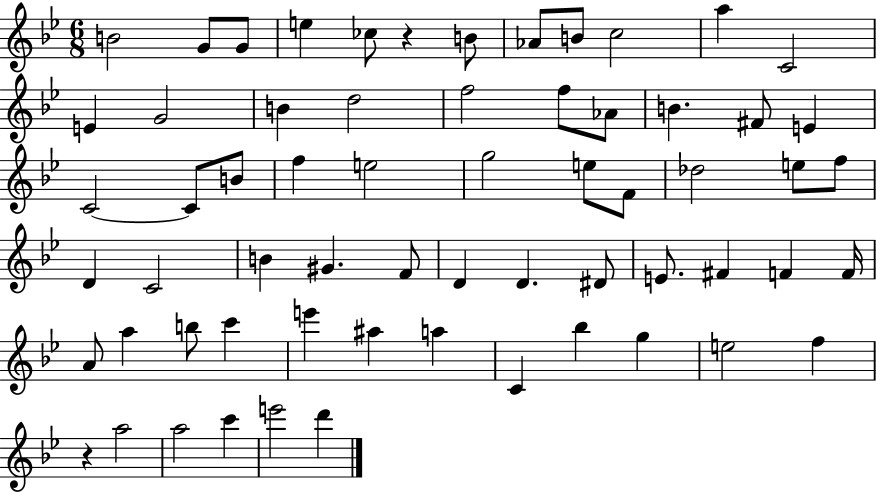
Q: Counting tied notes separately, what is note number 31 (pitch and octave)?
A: E5